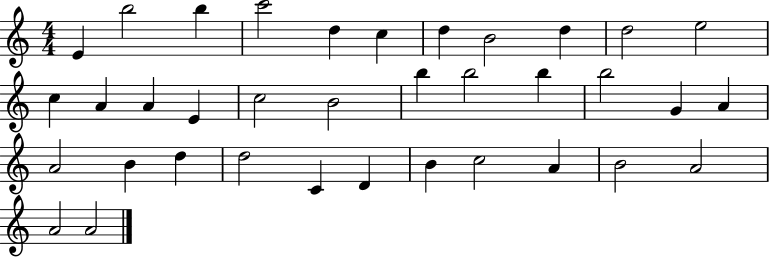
{
  \clef treble
  \numericTimeSignature
  \time 4/4
  \key c \major
  e'4 b''2 b''4 | c'''2 d''4 c''4 | d''4 b'2 d''4 | d''2 e''2 | \break c''4 a'4 a'4 e'4 | c''2 b'2 | b''4 b''2 b''4 | b''2 g'4 a'4 | \break a'2 b'4 d''4 | d''2 c'4 d'4 | b'4 c''2 a'4 | b'2 a'2 | \break a'2 a'2 | \bar "|."
}